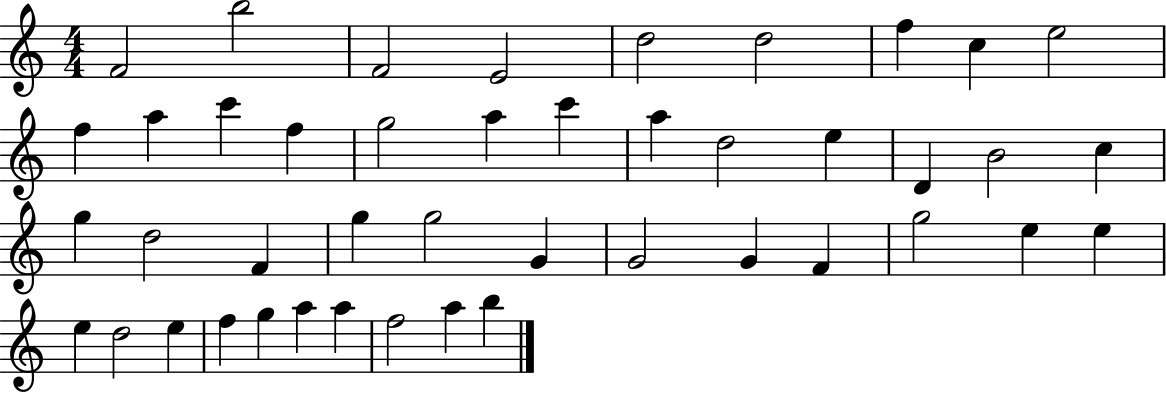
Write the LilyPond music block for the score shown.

{
  \clef treble
  \numericTimeSignature
  \time 4/4
  \key c \major
  f'2 b''2 | f'2 e'2 | d''2 d''2 | f''4 c''4 e''2 | \break f''4 a''4 c'''4 f''4 | g''2 a''4 c'''4 | a''4 d''2 e''4 | d'4 b'2 c''4 | \break g''4 d''2 f'4 | g''4 g''2 g'4 | g'2 g'4 f'4 | g''2 e''4 e''4 | \break e''4 d''2 e''4 | f''4 g''4 a''4 a''4 | f''2 a''4 b''4 | \bar "|."
}